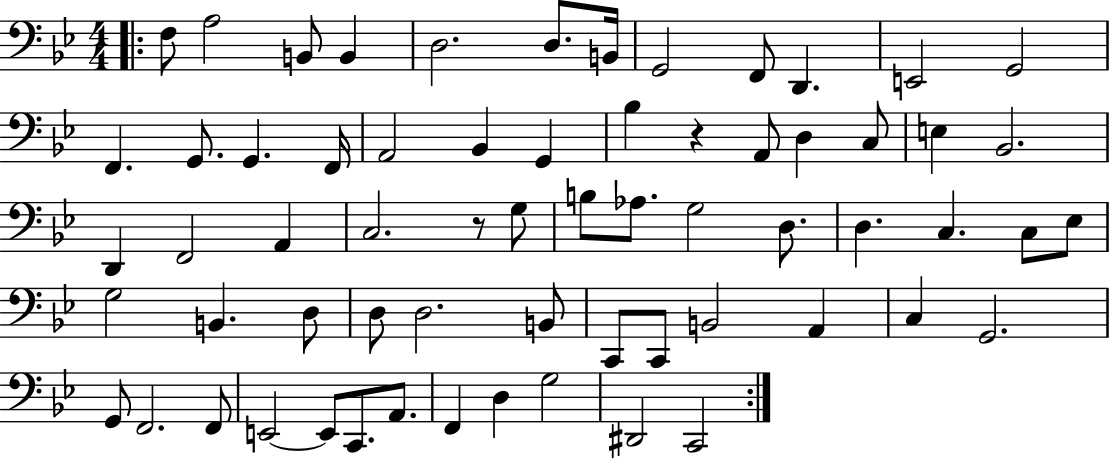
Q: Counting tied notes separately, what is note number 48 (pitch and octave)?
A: A2